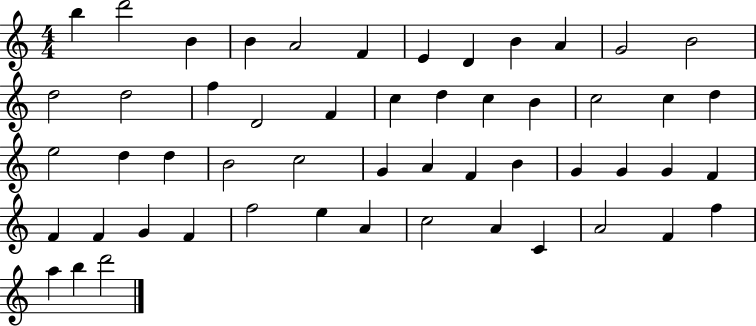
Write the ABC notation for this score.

X:1
T:
M:4/4
L:1/8
K:C
b2 d'4 B2 | B2 A4 F2 | E2 D2 B2 A2 | G4 B4 |
d4 d4 | f2 D4 F2 | c2 d2 c2 B2 | c4 c2 d2 |
e4 d2 d2 | B4 c4 | G2 A2 F2 B2 | G2 G2 G2 F2 |
F2 F2 G2 F2 | f4 e2 A2 | c4 A2 C2 | A4 F2 f2 |
a2 b2 d'4 |]